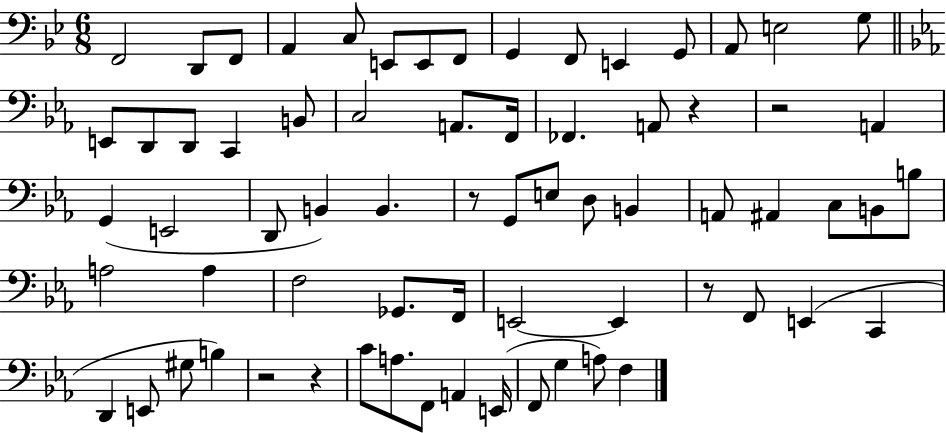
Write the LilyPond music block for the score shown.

{
  \clef bass
  \numericTimeSignature
  \time 6/8
  \key bes \major
  f,2 d,8 f,8 | a,4 c8 e,8 e,8 f,8 | g,4 f,8 e,4 g,8 | a,8 e2 g8 | \break \bar "||" \break \key c \minor e,8 d,8 d,8 c,4 b,8 | c2 a,8. f,16 | fes,4. a,8 r4 | r2 a,4 | \break g,4( e,2 | d,8 b,4) b,4. | r8 g,8 e8 d8 b,4 | a,8 ais,4 c8 b,8 b8 | \break a2 a4 | f2 ges,8. f,16 | e,2~ e,4 | r8 f,8 e,4( c,4 | \break d,4 e,8 gis8 b4) | r2 r4 | c'8 a8. f,8 a,4 e,16( | f,8 g4 a8) f4 | \break \bar "|."
}